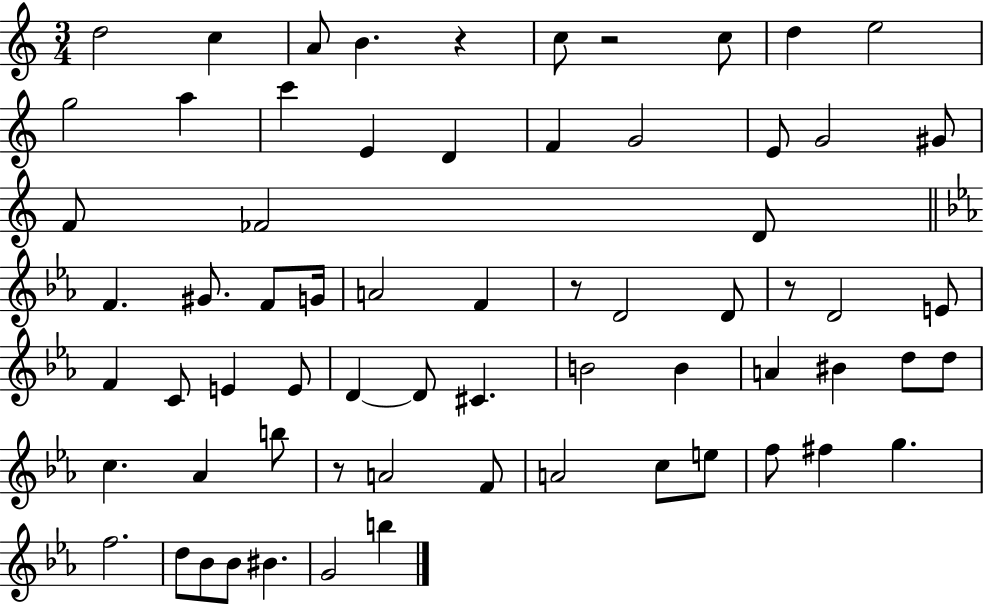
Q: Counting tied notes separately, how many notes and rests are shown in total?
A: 67